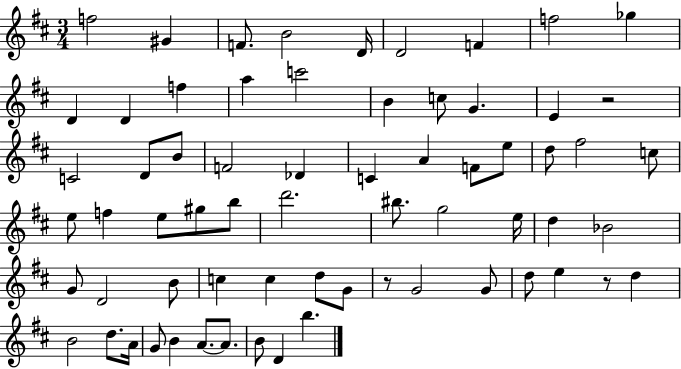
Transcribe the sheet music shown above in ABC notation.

X:1
T:
M:3/4
L:1/8
K:D
=f4 ^G2 | =F3/2 B4 D/2 | D4 =F2 | =f4 _g2 |
D2 D2 =f2 | a2 =c'4 | B2 =c G3 | E2 z4 |
=C4 D B | =F4 _D2 | =C2 A2 =F e | d f4 =c |
e =f2 e ^g b | d'6 | ^b3/2 g4 e/2 | d2 _B4 |
G D4 B | =c2 =c2 d G | z G4 G | d e2 z d2 |
B4 d3/2 A/2 | G B2 A3/2- A3/2 | B D2 b3 |]